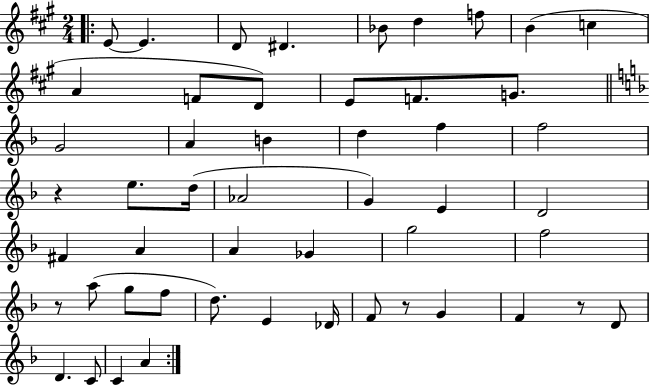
{
  \clef treble
  \numericTimeSignature
  \time 2/4
  \key a \major
  \repeat volta 2 { \bar ".|:" e'8~ e'4. | d'8 dis'4. | bes'8 d''4 f''8 | b'4( c''4 | \break a'4 f'8 d'8) | e'8 f'8. g'8. | \bar "||" \break \key d \minor g'2 | a'4 b'4 | d''4 f''4 | f''2 | \break r4 e''8. d''16( | aes'2 | g'4) e'4 | d'2 | \break fis'4 a'4 | a'4 ges'4 | g''2 | f''2 | \break r8 a''8( g''8 f''8 | d''8.) e'4 des'16 | f'8 r8 g'4 | f'4 r8 d'8 | \break d'4. c'8 | c'4 a'4 | }
}